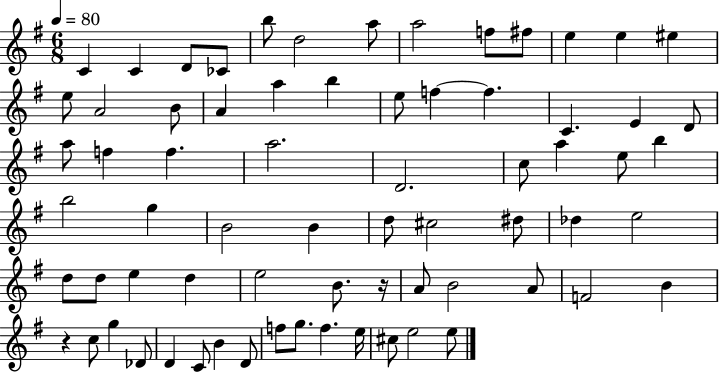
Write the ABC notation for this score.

X:1
T:
M:6/8
L:1/8
Q:1/4=80
K:G
C2 C2 D _C | b d4 a | a4 =f ^f | e2 e2 ^e2 |
e A4 B | A2 a2 b2 | e =f2- =f3 | C3 E2 D |
a =f2 =f3 | a6 | D6 | c a2 e b2 |
b4 g2 | B4 B2 | d ^c4 ^d | _d2 e4 |
d d e2 d2 | e4 B3/2 z/2 | A B4 A | =F4 B2 |
z2 c g2 _D | D2 C B2 D | =f g3/2 =f3 e/2 | ^c e4 e |]